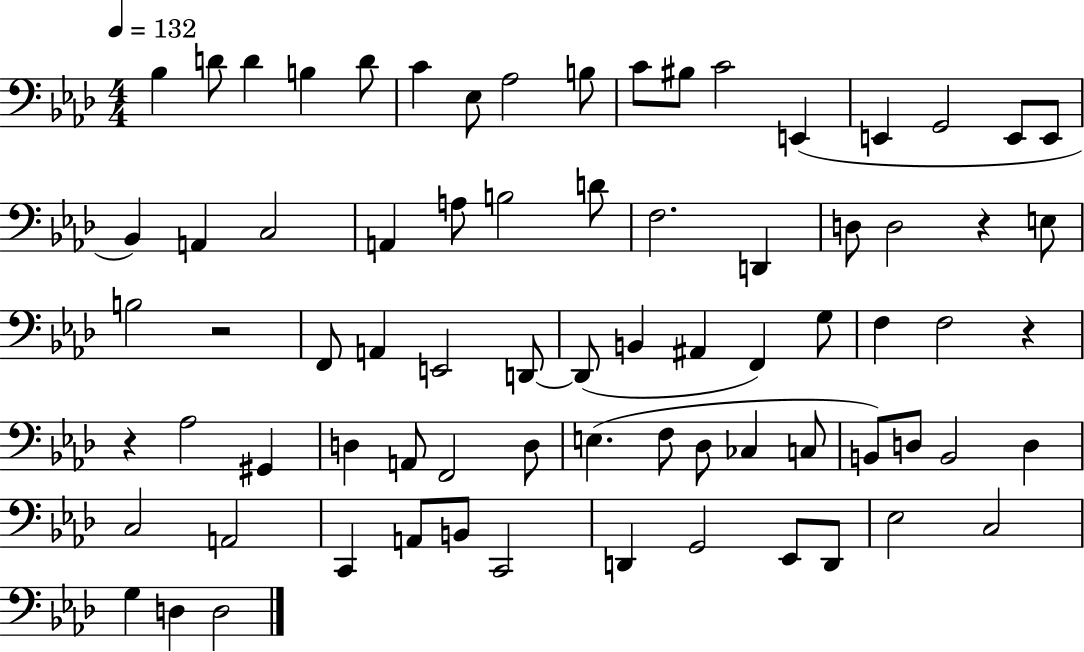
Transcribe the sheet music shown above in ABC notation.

X:1
T:
M:4/4
L:1/8
Q:1/4=132
K:Ab clef=bass
B,2 =D =D2 =B,2 =D | C2 E, A,4 =B, | C ^B, C4 (=E,,2 | =E,,2 G,,4 =E,, =E,, |
B,,2) =A,,2 C,4 | =A,,2 =A, =B,4 =D | F,6 =D,,2 | =D, =D,4 z2 =E, |
=B,4 z4 | F,, =A,,2 =E,,4 =D,,- | (=D,, =B,,2 ^A,,2 F,,2) G, | F,2 F,4 z2 |
z2 A,4 ^G,,2 | =D,2 =A,, F,,4 =D, | (=E,3 F, D, _C,2 =C, | =B,,) =D, =B,,4 =D,2 |
C,4 =A,,4 | C,,2 =A,, =B,, C,,4 | =D,,2 G,,4 E,, =D,, | E,4 C,4 |
G,2 =D,2 =D,4 |]